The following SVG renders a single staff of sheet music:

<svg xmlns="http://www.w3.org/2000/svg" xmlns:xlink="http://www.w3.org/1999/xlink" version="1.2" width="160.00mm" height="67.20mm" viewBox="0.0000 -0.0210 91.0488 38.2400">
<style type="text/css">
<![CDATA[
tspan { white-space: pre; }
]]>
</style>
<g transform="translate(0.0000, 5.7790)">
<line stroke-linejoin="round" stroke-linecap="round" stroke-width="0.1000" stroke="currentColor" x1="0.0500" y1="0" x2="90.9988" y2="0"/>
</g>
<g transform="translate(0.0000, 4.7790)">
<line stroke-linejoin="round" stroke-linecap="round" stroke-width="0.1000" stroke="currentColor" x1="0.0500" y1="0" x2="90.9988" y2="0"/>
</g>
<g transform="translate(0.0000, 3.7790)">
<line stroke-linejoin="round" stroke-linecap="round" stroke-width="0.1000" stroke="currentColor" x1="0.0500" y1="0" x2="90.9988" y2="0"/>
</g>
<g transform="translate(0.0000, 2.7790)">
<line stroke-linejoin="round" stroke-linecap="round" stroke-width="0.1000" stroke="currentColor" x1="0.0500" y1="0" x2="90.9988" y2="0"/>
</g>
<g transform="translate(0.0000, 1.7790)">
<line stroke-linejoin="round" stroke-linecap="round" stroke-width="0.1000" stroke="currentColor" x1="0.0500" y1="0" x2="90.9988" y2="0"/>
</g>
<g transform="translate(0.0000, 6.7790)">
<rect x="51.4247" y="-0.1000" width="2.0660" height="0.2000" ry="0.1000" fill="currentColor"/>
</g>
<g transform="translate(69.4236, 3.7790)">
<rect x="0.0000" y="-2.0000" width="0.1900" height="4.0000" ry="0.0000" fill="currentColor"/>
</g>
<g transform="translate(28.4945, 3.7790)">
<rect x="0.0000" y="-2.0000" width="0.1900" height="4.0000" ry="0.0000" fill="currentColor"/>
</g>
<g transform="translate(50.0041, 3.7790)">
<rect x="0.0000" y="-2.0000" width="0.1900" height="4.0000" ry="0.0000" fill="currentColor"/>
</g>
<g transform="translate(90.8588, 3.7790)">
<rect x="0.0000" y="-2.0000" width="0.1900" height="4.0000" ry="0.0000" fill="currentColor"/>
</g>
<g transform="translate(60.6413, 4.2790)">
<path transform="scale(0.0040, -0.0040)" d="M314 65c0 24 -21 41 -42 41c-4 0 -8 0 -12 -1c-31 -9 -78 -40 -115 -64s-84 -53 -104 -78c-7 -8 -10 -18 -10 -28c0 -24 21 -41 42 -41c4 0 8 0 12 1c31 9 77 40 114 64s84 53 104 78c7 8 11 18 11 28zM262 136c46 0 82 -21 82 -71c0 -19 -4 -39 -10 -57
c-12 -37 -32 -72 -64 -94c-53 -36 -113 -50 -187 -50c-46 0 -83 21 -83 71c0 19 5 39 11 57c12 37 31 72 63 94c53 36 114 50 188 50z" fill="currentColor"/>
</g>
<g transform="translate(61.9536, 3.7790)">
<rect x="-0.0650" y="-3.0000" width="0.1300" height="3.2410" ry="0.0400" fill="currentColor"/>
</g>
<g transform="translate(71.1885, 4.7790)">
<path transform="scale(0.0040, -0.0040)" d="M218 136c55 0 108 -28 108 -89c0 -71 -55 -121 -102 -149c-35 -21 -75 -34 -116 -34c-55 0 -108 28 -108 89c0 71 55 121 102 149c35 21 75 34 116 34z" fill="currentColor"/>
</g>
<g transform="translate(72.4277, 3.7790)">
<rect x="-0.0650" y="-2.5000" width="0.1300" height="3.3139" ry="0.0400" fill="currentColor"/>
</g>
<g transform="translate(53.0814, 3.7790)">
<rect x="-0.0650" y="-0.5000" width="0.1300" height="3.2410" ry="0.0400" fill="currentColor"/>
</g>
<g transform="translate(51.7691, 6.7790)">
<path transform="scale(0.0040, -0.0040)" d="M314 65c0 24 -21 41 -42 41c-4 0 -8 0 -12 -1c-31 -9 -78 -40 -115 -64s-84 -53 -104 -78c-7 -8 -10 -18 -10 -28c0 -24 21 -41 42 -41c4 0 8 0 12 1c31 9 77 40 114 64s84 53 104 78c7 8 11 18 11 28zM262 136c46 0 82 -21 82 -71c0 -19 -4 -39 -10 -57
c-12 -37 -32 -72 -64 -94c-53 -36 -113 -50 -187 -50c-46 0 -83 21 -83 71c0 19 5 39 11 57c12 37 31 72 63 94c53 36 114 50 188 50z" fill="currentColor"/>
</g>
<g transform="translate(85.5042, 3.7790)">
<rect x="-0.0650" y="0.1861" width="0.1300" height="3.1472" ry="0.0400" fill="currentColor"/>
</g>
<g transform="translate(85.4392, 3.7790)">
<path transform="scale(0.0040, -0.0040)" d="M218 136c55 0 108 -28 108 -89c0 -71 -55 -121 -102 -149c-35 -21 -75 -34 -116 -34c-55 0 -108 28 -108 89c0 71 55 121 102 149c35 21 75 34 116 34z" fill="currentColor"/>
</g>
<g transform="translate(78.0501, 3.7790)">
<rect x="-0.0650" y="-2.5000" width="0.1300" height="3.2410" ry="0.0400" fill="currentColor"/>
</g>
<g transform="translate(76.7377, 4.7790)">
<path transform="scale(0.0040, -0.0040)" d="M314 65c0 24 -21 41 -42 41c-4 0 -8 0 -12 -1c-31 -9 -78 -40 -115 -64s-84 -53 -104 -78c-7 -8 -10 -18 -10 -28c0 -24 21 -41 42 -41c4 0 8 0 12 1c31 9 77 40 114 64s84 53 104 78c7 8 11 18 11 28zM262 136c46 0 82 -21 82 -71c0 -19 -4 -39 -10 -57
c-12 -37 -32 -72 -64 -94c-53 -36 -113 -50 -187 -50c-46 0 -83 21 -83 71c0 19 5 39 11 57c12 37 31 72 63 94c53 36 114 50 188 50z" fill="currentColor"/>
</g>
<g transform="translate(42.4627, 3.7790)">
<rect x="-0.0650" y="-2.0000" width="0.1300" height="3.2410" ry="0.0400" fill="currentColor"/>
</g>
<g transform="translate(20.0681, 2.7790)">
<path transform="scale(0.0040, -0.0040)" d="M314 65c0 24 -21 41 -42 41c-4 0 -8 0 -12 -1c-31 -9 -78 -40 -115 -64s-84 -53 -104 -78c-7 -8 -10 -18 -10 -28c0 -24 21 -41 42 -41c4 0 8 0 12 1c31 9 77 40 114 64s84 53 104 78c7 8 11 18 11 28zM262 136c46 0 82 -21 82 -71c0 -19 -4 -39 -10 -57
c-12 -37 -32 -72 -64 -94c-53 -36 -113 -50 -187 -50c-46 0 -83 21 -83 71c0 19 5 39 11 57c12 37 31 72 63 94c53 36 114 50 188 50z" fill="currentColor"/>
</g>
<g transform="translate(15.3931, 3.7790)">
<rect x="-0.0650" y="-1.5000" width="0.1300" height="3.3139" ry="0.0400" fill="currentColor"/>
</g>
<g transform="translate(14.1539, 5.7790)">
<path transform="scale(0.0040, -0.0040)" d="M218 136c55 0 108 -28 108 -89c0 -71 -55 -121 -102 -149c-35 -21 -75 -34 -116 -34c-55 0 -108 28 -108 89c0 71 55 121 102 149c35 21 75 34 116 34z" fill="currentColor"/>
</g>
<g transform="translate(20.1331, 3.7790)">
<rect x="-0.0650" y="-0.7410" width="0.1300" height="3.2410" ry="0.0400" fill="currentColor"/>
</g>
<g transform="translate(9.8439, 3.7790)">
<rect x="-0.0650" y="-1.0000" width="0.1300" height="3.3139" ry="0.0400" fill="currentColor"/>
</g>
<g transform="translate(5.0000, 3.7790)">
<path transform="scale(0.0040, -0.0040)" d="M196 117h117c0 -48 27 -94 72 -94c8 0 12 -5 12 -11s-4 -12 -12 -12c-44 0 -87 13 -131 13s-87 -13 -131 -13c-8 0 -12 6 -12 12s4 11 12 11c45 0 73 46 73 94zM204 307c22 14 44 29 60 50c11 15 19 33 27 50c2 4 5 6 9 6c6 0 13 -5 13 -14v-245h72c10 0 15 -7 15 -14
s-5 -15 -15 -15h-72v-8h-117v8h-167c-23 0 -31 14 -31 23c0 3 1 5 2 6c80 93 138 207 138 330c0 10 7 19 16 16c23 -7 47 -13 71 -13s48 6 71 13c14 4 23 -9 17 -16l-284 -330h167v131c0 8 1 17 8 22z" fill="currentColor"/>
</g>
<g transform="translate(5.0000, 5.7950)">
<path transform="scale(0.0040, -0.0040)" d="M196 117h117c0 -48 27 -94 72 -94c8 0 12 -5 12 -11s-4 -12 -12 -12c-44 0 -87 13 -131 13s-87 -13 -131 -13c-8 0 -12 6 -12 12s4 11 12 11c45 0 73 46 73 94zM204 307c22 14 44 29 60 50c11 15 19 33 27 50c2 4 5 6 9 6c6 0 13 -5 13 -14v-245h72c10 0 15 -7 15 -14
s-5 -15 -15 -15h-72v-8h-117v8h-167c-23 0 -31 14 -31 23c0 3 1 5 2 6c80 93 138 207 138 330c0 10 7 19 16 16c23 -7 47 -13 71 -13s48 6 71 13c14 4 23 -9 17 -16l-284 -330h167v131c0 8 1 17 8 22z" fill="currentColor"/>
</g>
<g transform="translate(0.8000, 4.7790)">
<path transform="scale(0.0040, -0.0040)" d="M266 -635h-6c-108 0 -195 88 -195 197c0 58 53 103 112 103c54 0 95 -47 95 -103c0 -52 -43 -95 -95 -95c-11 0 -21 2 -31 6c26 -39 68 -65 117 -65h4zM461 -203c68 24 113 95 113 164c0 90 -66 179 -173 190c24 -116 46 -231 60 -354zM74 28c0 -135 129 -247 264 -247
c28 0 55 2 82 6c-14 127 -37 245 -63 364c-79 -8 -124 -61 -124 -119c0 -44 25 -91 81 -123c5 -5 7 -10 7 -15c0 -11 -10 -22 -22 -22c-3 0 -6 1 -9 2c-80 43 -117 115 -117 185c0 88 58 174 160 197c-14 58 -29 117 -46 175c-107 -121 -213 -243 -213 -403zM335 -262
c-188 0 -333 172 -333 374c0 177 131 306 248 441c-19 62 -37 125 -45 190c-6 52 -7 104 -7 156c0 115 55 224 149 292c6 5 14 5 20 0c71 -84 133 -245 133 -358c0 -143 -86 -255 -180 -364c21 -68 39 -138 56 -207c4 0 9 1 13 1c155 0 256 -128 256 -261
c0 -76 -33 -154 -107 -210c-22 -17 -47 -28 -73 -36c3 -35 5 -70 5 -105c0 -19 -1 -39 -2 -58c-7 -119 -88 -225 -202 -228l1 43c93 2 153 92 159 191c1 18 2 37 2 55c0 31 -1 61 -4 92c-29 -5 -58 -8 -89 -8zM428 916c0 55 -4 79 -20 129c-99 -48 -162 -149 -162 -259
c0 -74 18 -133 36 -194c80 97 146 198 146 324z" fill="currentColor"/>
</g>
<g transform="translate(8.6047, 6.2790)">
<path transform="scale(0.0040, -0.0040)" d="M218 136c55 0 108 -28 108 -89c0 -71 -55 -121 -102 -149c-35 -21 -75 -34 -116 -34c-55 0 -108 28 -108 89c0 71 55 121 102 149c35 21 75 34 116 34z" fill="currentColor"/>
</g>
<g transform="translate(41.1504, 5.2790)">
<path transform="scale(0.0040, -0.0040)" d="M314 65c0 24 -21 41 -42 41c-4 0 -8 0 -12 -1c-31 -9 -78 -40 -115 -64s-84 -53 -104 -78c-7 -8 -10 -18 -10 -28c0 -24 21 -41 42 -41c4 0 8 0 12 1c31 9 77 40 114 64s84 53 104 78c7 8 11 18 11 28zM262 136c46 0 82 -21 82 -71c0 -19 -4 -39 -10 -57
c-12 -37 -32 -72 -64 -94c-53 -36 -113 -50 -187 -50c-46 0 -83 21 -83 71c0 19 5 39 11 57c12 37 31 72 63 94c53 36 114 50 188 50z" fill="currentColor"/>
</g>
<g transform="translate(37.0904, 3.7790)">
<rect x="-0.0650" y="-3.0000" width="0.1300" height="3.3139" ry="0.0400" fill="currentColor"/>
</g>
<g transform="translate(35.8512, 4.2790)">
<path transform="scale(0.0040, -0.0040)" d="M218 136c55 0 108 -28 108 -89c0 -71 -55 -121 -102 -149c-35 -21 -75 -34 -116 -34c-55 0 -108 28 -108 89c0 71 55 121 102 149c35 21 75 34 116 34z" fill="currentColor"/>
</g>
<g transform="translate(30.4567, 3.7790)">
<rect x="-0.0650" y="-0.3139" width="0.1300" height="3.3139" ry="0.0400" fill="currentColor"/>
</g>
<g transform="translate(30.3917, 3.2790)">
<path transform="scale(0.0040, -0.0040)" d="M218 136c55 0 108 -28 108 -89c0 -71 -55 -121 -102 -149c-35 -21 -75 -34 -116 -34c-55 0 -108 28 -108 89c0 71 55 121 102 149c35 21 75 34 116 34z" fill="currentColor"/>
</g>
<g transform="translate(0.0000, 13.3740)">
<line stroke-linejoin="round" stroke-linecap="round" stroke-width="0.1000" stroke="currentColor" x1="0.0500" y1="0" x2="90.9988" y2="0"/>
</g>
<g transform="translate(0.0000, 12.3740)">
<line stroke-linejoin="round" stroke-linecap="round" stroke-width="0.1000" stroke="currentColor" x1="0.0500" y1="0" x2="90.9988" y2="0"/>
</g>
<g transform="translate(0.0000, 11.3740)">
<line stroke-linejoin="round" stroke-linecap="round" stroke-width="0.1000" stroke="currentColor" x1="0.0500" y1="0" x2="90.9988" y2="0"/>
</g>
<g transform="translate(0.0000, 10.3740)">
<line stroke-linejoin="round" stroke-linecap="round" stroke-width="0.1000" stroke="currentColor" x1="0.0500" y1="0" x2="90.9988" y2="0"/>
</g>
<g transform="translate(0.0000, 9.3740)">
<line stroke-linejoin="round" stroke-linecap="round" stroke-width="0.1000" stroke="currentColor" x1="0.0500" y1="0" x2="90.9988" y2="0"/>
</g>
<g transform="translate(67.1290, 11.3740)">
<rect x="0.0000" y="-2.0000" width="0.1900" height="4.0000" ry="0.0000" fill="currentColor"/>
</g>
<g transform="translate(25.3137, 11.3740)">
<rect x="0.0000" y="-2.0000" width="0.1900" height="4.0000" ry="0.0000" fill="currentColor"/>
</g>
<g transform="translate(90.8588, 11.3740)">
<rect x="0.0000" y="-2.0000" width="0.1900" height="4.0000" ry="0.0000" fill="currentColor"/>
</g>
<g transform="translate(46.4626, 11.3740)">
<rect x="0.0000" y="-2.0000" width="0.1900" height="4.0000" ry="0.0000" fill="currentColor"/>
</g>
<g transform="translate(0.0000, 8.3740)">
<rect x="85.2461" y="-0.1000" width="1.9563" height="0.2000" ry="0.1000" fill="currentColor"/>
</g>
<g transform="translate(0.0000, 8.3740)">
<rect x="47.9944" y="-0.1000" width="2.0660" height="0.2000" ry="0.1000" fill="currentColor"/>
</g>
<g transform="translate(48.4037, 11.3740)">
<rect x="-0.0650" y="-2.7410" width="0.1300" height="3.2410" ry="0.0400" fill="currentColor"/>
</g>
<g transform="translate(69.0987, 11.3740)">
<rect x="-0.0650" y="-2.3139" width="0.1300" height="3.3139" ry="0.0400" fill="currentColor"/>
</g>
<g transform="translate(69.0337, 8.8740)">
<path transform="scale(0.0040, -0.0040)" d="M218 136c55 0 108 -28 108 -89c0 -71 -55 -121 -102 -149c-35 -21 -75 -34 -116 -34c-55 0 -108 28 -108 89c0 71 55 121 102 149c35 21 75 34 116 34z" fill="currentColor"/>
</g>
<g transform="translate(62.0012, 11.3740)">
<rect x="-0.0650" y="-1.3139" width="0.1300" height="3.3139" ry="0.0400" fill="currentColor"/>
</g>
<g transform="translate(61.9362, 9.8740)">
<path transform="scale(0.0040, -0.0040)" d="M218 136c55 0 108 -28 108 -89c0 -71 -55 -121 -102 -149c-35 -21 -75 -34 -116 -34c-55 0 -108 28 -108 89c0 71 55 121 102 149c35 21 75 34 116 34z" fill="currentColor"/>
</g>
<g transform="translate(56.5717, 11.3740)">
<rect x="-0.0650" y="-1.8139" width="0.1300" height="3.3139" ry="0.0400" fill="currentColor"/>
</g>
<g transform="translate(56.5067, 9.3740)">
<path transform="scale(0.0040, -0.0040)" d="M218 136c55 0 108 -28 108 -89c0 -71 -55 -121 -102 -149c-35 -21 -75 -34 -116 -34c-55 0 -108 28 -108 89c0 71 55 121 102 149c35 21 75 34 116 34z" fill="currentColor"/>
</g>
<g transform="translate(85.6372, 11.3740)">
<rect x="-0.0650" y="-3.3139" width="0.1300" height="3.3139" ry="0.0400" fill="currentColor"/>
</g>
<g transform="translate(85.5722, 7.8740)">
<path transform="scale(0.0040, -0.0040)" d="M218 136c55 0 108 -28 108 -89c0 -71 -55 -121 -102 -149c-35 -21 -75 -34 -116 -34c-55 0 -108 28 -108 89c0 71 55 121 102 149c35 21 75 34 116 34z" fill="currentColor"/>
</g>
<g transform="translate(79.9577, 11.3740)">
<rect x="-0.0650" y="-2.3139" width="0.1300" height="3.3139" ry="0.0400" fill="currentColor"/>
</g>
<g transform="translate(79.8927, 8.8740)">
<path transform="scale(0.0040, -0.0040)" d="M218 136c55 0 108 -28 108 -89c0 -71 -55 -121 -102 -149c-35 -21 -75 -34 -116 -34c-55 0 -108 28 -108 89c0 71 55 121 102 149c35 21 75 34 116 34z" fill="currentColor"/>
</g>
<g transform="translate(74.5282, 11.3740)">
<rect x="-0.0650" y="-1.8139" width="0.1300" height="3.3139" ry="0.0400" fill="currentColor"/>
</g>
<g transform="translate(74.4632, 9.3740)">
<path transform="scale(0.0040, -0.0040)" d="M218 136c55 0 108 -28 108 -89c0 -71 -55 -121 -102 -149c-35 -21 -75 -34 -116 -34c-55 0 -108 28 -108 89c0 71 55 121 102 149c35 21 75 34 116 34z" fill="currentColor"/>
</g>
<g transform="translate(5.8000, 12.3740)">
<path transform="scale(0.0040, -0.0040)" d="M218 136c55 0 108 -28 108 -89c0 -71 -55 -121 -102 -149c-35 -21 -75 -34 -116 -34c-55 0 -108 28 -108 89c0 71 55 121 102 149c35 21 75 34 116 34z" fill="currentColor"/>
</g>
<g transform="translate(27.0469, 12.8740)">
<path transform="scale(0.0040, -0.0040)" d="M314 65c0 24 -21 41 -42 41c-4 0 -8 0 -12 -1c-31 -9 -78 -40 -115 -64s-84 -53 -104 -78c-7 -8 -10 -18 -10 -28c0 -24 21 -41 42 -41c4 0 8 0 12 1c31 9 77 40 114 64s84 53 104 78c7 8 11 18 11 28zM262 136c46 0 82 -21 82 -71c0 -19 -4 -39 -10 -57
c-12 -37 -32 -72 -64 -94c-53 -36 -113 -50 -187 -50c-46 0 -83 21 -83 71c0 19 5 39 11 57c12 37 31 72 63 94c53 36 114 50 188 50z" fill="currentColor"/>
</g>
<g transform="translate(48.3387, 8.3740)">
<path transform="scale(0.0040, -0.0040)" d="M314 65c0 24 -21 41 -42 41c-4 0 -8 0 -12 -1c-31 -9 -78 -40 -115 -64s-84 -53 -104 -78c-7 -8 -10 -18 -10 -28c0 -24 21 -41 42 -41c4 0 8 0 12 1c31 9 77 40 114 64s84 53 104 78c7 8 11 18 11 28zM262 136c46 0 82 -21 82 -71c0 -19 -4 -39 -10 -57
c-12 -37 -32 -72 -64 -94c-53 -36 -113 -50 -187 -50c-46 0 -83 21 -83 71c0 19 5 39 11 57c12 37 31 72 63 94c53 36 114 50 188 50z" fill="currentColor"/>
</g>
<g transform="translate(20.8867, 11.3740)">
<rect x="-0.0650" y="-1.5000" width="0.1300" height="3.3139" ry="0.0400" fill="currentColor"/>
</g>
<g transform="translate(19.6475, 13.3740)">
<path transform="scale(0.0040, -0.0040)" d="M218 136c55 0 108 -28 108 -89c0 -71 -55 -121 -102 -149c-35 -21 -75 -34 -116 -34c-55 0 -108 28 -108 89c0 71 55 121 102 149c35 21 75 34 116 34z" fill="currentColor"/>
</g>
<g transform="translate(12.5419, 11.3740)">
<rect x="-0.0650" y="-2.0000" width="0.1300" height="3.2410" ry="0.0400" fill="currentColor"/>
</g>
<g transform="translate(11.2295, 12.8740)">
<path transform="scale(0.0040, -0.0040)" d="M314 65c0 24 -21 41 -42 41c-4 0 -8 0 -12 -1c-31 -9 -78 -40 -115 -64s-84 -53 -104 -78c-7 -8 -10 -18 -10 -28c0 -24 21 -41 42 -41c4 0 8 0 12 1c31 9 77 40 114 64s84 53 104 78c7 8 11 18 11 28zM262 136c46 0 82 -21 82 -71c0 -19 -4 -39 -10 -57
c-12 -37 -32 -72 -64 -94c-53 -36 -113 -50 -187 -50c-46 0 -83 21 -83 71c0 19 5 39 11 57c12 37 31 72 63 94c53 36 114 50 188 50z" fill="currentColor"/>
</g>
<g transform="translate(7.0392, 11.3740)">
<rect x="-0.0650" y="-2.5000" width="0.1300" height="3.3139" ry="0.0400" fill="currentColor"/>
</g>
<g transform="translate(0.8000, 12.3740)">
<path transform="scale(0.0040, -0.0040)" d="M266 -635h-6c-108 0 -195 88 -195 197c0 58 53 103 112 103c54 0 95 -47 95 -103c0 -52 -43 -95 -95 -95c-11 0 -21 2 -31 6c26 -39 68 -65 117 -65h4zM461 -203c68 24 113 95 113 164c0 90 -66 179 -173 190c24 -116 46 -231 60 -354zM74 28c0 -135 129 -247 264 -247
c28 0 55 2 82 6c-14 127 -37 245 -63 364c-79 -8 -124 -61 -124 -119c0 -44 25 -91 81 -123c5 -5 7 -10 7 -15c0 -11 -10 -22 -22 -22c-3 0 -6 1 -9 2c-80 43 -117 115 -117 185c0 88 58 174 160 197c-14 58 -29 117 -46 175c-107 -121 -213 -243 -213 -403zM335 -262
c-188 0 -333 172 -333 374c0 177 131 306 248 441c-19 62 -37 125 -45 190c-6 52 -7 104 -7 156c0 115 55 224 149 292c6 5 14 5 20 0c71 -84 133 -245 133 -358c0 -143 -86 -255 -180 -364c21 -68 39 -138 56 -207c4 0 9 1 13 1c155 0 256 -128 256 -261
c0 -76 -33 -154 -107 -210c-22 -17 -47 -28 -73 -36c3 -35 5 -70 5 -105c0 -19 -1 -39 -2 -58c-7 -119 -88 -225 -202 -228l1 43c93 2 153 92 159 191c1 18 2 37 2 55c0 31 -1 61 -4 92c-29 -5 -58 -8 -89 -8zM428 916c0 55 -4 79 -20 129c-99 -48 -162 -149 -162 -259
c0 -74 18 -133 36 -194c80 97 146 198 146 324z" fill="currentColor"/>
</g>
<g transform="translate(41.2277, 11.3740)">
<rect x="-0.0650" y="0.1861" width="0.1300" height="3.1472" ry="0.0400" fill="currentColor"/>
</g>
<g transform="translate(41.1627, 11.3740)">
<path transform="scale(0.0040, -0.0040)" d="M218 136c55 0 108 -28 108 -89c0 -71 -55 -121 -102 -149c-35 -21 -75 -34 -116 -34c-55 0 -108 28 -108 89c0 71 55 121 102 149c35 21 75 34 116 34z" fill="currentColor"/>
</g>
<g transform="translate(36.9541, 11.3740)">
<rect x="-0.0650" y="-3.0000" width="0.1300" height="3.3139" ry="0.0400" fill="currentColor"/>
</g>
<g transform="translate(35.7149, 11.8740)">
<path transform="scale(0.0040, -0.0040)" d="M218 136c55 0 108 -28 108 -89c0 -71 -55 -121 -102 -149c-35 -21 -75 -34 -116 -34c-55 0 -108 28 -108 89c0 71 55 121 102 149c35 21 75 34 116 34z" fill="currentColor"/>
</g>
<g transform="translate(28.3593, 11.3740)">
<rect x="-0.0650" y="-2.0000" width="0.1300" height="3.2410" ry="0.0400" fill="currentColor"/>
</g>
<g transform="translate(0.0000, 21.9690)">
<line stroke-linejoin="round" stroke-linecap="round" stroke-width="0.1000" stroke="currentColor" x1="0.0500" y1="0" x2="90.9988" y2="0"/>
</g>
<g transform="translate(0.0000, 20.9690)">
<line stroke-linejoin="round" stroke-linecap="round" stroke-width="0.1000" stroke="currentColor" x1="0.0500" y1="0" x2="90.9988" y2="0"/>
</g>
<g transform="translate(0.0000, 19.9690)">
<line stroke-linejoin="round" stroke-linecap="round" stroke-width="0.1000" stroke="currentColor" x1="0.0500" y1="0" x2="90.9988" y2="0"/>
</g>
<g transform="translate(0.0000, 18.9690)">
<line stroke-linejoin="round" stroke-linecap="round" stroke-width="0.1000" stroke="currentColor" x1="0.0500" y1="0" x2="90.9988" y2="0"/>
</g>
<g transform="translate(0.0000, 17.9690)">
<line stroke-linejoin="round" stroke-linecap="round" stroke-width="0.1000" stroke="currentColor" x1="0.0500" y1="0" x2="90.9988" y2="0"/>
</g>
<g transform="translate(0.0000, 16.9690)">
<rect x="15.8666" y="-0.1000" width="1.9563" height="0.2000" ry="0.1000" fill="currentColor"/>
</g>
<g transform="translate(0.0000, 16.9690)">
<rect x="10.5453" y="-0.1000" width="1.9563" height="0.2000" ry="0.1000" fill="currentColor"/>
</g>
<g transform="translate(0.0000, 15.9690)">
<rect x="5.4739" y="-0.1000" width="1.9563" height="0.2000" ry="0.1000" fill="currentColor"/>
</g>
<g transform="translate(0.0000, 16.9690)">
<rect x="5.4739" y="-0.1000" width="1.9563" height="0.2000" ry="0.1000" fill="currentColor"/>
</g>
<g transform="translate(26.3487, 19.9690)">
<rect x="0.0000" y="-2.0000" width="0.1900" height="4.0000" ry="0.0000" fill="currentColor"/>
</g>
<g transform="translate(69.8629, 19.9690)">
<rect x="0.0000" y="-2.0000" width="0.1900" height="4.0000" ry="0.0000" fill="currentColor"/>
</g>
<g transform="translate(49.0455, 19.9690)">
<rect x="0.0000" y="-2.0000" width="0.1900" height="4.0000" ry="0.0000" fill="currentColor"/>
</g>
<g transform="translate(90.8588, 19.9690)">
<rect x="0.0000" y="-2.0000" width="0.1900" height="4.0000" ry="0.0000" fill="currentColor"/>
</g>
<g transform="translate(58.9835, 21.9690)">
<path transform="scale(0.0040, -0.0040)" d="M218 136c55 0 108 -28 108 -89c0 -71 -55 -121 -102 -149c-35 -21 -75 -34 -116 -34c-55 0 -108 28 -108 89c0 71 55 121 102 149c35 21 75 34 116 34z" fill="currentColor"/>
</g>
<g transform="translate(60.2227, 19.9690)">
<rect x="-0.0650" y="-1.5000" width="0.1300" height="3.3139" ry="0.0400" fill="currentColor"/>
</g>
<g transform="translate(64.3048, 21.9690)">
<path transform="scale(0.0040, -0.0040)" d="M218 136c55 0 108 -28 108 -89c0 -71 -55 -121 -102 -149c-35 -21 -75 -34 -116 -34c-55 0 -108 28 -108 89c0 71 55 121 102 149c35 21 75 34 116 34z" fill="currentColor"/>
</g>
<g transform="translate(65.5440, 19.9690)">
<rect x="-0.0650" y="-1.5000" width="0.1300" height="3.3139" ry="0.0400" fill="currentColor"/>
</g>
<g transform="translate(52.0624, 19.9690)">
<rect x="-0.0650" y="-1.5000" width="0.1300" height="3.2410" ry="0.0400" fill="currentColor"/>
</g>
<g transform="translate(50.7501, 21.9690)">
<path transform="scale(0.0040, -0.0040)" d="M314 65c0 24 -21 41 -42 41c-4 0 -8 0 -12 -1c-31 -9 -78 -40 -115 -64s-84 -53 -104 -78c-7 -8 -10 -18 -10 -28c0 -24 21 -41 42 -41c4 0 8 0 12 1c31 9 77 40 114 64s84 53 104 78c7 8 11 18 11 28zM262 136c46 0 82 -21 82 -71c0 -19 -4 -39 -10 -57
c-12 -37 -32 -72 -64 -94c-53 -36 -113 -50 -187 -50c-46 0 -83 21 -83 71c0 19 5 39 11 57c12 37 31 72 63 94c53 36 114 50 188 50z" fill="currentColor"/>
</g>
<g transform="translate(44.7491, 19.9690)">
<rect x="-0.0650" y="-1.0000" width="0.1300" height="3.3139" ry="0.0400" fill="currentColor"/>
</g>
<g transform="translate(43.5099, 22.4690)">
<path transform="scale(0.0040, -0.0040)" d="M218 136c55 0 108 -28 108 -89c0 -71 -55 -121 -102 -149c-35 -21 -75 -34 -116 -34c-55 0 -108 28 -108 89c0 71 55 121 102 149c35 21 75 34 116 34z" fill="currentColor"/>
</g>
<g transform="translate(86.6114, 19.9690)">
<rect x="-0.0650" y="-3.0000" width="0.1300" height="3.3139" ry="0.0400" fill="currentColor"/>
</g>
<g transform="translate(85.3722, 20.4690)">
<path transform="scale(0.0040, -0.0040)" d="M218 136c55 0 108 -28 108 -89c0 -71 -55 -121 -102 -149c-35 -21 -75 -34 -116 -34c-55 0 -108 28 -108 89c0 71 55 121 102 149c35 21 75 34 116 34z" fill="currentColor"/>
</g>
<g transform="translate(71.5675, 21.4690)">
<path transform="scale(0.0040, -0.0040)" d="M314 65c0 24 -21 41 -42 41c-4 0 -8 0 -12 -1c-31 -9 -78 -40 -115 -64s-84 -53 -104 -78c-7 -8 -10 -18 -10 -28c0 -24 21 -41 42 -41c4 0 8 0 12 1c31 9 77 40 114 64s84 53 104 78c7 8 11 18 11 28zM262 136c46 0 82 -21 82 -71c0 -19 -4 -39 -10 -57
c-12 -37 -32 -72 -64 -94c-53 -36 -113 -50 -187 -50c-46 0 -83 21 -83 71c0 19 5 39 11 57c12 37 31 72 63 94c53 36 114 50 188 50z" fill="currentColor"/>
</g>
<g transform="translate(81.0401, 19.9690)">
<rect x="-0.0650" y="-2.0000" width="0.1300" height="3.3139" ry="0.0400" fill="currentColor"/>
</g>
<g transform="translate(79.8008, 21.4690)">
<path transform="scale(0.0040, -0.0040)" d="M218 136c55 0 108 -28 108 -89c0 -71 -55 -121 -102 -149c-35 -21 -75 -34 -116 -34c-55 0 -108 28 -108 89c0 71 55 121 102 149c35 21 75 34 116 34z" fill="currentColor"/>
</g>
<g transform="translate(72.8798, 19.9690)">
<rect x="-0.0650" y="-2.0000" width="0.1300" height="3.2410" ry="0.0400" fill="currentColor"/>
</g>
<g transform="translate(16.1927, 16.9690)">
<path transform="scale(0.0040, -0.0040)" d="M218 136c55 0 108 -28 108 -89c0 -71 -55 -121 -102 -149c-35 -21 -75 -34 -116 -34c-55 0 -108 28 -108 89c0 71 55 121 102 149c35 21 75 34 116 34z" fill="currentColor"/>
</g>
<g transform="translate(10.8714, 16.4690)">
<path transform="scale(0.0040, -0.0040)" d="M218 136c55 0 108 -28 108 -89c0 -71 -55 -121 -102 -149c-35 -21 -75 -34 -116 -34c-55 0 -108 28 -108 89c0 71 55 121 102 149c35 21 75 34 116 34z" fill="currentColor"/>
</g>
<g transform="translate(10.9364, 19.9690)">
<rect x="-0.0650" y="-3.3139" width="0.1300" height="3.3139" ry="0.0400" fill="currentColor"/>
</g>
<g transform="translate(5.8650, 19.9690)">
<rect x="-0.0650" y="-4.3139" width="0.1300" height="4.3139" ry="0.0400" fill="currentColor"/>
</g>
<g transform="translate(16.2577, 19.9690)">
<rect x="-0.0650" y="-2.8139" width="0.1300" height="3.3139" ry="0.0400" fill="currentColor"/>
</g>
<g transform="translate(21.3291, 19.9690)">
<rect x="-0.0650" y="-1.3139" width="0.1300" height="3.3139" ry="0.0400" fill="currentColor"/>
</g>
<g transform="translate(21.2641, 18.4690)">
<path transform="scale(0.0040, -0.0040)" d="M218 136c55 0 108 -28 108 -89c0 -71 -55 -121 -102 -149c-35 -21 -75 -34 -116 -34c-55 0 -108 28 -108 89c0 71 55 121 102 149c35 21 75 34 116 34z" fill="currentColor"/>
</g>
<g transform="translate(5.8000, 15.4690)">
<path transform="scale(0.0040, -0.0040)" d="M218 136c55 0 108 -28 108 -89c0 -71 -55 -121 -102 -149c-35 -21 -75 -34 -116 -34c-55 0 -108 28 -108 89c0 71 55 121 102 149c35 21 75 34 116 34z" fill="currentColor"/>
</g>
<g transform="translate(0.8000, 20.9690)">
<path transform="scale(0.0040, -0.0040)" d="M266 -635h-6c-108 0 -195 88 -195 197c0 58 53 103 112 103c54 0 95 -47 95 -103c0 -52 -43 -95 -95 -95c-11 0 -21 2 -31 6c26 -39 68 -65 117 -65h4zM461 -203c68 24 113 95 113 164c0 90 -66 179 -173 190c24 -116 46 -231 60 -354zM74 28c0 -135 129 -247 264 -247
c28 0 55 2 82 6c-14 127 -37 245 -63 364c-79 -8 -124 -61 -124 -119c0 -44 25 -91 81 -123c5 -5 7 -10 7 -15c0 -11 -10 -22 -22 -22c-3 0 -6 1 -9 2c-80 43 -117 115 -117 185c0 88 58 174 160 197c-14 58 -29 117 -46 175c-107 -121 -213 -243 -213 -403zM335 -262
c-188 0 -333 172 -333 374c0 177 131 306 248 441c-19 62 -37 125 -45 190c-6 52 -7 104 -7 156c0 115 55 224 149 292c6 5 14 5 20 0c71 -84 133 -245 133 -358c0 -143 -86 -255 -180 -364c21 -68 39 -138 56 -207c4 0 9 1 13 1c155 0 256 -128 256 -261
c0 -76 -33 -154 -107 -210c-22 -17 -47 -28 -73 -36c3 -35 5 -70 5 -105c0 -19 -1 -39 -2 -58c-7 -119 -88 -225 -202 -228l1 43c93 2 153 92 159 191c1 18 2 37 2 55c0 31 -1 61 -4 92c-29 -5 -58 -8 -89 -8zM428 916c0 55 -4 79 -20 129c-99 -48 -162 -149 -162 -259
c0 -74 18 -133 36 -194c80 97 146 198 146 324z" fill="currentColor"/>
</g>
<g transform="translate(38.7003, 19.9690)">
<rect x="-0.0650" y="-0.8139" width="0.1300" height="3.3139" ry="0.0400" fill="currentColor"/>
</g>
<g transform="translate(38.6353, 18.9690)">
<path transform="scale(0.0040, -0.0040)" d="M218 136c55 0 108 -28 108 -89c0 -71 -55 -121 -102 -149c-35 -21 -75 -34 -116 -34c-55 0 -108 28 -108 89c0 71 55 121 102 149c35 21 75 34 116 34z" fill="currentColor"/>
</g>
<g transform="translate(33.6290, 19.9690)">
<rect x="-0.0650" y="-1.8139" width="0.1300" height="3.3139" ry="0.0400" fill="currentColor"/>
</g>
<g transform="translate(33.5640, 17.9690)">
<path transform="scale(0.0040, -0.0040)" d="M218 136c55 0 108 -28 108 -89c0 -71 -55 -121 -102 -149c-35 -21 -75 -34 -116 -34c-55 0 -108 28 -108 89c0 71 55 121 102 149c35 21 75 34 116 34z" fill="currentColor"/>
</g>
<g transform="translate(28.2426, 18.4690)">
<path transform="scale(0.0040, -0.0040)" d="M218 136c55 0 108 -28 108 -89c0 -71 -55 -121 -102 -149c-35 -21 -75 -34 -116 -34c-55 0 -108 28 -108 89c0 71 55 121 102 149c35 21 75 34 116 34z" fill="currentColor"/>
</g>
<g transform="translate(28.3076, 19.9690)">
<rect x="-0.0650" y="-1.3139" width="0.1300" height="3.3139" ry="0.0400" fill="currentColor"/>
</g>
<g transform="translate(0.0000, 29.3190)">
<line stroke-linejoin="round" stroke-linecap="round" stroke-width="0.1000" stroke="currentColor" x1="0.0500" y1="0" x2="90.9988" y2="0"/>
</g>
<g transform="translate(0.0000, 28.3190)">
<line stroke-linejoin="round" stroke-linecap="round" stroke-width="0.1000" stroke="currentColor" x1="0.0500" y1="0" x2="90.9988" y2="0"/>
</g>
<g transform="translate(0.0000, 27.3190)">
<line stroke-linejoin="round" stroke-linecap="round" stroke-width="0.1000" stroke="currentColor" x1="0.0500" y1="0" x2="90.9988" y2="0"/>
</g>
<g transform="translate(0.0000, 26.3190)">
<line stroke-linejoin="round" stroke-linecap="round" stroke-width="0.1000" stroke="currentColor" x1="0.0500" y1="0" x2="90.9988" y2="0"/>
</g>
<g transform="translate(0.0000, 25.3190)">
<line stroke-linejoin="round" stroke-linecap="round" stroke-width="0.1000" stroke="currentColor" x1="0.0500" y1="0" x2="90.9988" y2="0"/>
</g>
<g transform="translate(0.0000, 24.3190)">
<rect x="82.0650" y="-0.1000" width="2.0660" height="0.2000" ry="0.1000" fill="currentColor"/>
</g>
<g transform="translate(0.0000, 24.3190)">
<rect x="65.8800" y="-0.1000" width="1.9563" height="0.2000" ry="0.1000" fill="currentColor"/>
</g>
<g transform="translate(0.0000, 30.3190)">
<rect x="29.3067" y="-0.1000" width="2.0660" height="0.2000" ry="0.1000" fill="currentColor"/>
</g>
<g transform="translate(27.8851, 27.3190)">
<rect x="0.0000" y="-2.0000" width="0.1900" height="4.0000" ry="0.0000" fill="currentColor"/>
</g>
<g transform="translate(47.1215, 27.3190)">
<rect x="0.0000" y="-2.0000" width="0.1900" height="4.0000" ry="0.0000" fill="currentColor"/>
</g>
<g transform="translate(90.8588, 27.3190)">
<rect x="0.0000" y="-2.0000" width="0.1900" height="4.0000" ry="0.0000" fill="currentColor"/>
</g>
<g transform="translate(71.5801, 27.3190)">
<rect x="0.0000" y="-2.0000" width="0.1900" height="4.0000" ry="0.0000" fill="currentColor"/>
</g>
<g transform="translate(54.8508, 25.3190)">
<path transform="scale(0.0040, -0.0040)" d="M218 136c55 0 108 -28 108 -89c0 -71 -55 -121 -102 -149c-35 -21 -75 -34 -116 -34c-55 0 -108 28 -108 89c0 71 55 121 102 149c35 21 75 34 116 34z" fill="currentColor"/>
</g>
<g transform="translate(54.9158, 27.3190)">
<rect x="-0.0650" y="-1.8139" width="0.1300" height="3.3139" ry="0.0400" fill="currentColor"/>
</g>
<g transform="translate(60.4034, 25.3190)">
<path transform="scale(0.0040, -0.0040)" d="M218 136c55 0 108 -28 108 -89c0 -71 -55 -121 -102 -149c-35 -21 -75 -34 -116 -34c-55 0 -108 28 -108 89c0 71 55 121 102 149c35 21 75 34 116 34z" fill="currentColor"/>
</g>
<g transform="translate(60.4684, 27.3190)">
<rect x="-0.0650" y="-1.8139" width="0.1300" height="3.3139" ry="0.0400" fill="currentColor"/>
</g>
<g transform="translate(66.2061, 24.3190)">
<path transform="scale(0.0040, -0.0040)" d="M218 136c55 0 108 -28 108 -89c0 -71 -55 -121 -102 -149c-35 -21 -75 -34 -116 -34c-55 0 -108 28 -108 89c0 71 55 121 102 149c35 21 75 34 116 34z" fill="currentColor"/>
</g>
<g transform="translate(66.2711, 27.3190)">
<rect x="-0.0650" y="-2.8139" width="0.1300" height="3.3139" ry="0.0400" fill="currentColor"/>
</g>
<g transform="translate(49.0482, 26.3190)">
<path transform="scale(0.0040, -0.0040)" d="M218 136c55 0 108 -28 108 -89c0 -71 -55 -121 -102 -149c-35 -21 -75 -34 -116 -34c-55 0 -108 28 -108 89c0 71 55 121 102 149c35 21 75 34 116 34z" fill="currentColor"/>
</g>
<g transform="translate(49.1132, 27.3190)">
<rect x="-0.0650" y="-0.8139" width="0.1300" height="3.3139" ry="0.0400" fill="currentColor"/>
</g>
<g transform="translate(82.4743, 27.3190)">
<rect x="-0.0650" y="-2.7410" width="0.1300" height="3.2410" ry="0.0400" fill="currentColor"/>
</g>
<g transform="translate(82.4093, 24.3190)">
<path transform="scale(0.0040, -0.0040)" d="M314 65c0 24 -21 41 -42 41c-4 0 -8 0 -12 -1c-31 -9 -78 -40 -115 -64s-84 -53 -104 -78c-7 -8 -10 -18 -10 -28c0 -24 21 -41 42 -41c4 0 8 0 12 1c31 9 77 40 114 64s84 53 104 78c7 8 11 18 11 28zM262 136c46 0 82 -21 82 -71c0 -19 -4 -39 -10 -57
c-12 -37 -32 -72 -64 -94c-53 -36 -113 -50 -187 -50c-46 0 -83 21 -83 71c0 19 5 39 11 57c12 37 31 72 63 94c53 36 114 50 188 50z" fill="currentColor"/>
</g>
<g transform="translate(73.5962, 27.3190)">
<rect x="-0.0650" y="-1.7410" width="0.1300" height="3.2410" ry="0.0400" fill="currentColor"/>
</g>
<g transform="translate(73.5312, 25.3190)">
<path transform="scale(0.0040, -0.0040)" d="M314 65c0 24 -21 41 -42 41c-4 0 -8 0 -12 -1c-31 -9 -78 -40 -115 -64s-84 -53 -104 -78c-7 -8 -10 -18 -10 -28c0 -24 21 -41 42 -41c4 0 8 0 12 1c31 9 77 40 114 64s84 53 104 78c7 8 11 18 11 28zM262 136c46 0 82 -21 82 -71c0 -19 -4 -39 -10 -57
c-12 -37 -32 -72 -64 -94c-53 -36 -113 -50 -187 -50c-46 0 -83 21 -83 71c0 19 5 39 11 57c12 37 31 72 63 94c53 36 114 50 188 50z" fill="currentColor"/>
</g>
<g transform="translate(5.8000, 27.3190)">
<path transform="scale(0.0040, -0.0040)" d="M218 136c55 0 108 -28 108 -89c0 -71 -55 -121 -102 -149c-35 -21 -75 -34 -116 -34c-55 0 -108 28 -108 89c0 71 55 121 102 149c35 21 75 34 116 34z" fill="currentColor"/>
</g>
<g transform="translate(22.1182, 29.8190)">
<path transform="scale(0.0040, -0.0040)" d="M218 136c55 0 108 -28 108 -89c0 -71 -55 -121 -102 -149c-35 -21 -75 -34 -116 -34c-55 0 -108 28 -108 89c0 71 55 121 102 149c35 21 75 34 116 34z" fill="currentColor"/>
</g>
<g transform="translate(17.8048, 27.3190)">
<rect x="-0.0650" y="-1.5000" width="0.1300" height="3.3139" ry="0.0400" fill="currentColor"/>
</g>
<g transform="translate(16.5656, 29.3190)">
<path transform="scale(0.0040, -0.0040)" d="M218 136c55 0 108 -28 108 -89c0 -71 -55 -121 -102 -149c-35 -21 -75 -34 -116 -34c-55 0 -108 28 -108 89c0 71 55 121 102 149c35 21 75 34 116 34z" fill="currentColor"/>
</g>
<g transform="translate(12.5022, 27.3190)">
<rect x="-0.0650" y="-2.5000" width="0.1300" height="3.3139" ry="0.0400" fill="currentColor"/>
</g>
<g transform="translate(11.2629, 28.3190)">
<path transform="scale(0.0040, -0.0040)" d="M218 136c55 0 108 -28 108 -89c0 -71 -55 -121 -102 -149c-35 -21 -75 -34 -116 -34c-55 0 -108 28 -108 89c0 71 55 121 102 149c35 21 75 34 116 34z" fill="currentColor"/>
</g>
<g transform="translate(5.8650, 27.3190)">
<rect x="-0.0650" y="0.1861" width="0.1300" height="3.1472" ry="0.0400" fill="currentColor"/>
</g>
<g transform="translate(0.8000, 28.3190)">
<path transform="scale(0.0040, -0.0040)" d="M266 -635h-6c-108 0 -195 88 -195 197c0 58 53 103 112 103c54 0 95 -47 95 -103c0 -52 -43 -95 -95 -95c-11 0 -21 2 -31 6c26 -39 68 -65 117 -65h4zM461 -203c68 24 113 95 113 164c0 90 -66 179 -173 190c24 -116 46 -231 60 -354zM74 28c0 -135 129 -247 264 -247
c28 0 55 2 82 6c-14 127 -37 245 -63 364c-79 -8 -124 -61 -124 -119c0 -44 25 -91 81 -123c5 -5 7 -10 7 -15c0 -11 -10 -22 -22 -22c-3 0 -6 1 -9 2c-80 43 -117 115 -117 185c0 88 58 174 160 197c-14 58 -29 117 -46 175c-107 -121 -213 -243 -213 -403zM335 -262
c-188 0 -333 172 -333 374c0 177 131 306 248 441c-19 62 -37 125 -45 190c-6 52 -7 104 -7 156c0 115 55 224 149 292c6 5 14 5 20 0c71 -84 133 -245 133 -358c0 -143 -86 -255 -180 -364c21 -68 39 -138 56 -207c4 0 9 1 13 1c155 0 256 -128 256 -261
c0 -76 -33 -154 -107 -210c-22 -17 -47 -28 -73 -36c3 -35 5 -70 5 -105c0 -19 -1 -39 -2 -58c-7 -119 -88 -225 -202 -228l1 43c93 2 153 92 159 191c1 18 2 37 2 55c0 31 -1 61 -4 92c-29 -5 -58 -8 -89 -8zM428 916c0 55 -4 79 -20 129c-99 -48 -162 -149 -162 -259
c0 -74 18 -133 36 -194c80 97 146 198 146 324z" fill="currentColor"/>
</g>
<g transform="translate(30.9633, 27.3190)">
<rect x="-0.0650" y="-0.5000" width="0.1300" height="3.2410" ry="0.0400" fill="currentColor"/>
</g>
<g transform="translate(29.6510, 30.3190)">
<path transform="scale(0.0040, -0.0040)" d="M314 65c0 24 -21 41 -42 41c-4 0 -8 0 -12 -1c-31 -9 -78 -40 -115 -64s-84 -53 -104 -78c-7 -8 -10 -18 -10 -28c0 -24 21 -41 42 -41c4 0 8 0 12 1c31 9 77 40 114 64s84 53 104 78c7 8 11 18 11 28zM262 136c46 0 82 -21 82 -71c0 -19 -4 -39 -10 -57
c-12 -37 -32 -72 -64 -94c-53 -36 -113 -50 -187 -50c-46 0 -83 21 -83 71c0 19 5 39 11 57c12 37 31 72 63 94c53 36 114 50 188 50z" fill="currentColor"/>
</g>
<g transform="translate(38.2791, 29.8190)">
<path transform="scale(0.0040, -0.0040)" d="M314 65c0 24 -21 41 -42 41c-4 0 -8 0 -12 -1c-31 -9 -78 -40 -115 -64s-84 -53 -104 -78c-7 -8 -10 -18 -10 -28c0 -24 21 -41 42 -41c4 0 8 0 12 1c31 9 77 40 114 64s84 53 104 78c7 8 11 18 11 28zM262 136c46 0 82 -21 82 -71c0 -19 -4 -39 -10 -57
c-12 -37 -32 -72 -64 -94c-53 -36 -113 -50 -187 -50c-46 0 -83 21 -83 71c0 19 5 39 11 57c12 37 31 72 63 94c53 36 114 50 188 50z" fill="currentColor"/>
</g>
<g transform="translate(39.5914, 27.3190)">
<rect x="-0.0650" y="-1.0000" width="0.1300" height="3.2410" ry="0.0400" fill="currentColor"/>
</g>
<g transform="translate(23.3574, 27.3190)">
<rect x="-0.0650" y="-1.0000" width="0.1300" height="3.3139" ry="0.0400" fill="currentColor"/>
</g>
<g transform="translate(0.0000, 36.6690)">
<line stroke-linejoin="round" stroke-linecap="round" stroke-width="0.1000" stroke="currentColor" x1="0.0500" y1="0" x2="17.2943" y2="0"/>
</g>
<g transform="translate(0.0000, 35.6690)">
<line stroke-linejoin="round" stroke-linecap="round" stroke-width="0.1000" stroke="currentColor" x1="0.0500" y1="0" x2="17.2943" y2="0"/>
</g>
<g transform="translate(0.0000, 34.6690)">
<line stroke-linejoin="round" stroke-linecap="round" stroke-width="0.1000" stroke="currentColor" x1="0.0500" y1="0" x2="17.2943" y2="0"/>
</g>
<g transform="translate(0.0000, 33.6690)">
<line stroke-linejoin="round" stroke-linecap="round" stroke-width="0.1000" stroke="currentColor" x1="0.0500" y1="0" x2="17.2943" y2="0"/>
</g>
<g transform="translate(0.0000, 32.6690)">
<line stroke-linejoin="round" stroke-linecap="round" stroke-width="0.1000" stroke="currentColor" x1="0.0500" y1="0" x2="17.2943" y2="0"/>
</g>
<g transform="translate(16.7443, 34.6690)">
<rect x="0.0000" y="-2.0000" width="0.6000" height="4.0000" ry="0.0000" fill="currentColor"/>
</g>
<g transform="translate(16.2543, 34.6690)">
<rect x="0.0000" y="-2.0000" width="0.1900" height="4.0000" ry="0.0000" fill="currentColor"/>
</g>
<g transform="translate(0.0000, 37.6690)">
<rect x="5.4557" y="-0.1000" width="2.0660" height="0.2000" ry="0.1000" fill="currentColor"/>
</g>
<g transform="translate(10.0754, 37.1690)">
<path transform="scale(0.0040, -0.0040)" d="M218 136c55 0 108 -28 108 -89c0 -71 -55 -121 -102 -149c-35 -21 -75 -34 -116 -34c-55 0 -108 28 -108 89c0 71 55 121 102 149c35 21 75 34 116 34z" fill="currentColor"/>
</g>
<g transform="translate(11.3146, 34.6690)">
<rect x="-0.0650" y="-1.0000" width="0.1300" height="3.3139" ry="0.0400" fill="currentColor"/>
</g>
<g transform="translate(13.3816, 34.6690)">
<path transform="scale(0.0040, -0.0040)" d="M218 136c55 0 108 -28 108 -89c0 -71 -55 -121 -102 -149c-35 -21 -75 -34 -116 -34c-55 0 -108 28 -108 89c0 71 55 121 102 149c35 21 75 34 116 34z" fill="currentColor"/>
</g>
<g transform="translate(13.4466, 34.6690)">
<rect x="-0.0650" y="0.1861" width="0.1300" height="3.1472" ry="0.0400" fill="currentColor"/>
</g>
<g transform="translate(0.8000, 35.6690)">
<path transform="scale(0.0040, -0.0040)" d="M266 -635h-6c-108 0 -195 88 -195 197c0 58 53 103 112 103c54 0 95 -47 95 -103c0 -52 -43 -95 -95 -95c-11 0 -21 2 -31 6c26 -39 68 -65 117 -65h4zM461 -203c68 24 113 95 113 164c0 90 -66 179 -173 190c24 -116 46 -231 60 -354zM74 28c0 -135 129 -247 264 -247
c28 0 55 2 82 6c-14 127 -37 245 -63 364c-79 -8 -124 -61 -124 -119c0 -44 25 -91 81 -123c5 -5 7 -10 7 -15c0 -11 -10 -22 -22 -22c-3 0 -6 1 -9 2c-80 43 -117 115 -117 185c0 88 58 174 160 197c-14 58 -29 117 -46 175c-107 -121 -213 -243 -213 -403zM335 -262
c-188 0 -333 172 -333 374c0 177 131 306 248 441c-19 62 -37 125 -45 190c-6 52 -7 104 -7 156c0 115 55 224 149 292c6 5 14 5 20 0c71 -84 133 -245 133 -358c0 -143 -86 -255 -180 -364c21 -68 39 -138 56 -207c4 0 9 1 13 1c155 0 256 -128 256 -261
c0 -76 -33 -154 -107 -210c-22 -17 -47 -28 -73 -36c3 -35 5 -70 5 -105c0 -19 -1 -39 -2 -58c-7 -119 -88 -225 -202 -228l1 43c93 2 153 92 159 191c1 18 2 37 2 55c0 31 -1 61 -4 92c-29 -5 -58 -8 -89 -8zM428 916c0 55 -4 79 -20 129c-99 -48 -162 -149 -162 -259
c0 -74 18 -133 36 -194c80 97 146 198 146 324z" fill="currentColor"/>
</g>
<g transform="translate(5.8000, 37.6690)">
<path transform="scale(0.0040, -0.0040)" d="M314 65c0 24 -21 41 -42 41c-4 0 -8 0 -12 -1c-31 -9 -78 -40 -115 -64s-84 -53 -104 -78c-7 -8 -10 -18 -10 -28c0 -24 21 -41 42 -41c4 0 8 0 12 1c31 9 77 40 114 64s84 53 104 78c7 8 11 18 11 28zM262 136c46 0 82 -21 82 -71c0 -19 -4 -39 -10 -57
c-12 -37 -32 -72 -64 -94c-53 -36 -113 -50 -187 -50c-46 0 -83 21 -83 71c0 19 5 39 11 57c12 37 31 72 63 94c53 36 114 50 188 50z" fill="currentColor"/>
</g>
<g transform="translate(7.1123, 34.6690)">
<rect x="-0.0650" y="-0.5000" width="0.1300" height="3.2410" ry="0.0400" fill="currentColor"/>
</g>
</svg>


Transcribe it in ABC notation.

X:1
T:
M:4/4
L:1/8
K:C
D2 E2 d4 | c2 A2 F4 | C4 A4 | G2 G4 B2 |
G2 F4 E2 | F4 A2 B2 | a4 f2 e2 | g2 f2 g2 b2 |
d'2 b2 a2 e2 | e2 f2 d2 D2 | E4 E2 E2 | F4 F2 A2 |
B2 G2 E2 D2 | C4 D4 | d2 f2 f2 a2 | f4 a4 |
C4 D2 B2 |]